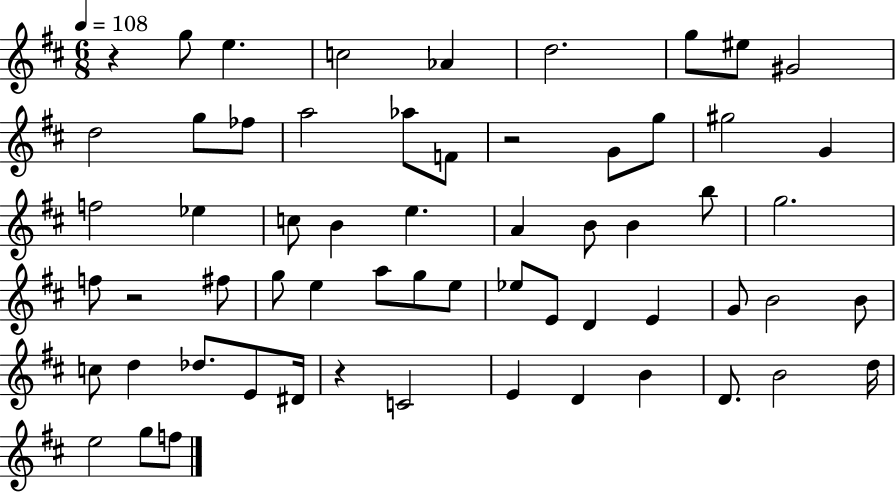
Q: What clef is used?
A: treble